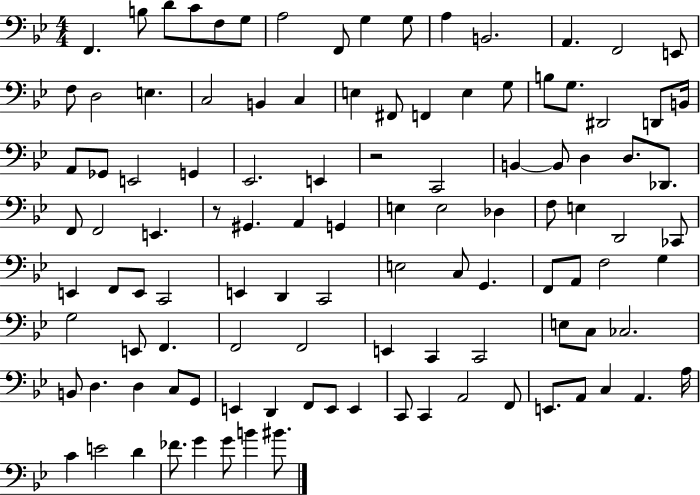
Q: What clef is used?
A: bass